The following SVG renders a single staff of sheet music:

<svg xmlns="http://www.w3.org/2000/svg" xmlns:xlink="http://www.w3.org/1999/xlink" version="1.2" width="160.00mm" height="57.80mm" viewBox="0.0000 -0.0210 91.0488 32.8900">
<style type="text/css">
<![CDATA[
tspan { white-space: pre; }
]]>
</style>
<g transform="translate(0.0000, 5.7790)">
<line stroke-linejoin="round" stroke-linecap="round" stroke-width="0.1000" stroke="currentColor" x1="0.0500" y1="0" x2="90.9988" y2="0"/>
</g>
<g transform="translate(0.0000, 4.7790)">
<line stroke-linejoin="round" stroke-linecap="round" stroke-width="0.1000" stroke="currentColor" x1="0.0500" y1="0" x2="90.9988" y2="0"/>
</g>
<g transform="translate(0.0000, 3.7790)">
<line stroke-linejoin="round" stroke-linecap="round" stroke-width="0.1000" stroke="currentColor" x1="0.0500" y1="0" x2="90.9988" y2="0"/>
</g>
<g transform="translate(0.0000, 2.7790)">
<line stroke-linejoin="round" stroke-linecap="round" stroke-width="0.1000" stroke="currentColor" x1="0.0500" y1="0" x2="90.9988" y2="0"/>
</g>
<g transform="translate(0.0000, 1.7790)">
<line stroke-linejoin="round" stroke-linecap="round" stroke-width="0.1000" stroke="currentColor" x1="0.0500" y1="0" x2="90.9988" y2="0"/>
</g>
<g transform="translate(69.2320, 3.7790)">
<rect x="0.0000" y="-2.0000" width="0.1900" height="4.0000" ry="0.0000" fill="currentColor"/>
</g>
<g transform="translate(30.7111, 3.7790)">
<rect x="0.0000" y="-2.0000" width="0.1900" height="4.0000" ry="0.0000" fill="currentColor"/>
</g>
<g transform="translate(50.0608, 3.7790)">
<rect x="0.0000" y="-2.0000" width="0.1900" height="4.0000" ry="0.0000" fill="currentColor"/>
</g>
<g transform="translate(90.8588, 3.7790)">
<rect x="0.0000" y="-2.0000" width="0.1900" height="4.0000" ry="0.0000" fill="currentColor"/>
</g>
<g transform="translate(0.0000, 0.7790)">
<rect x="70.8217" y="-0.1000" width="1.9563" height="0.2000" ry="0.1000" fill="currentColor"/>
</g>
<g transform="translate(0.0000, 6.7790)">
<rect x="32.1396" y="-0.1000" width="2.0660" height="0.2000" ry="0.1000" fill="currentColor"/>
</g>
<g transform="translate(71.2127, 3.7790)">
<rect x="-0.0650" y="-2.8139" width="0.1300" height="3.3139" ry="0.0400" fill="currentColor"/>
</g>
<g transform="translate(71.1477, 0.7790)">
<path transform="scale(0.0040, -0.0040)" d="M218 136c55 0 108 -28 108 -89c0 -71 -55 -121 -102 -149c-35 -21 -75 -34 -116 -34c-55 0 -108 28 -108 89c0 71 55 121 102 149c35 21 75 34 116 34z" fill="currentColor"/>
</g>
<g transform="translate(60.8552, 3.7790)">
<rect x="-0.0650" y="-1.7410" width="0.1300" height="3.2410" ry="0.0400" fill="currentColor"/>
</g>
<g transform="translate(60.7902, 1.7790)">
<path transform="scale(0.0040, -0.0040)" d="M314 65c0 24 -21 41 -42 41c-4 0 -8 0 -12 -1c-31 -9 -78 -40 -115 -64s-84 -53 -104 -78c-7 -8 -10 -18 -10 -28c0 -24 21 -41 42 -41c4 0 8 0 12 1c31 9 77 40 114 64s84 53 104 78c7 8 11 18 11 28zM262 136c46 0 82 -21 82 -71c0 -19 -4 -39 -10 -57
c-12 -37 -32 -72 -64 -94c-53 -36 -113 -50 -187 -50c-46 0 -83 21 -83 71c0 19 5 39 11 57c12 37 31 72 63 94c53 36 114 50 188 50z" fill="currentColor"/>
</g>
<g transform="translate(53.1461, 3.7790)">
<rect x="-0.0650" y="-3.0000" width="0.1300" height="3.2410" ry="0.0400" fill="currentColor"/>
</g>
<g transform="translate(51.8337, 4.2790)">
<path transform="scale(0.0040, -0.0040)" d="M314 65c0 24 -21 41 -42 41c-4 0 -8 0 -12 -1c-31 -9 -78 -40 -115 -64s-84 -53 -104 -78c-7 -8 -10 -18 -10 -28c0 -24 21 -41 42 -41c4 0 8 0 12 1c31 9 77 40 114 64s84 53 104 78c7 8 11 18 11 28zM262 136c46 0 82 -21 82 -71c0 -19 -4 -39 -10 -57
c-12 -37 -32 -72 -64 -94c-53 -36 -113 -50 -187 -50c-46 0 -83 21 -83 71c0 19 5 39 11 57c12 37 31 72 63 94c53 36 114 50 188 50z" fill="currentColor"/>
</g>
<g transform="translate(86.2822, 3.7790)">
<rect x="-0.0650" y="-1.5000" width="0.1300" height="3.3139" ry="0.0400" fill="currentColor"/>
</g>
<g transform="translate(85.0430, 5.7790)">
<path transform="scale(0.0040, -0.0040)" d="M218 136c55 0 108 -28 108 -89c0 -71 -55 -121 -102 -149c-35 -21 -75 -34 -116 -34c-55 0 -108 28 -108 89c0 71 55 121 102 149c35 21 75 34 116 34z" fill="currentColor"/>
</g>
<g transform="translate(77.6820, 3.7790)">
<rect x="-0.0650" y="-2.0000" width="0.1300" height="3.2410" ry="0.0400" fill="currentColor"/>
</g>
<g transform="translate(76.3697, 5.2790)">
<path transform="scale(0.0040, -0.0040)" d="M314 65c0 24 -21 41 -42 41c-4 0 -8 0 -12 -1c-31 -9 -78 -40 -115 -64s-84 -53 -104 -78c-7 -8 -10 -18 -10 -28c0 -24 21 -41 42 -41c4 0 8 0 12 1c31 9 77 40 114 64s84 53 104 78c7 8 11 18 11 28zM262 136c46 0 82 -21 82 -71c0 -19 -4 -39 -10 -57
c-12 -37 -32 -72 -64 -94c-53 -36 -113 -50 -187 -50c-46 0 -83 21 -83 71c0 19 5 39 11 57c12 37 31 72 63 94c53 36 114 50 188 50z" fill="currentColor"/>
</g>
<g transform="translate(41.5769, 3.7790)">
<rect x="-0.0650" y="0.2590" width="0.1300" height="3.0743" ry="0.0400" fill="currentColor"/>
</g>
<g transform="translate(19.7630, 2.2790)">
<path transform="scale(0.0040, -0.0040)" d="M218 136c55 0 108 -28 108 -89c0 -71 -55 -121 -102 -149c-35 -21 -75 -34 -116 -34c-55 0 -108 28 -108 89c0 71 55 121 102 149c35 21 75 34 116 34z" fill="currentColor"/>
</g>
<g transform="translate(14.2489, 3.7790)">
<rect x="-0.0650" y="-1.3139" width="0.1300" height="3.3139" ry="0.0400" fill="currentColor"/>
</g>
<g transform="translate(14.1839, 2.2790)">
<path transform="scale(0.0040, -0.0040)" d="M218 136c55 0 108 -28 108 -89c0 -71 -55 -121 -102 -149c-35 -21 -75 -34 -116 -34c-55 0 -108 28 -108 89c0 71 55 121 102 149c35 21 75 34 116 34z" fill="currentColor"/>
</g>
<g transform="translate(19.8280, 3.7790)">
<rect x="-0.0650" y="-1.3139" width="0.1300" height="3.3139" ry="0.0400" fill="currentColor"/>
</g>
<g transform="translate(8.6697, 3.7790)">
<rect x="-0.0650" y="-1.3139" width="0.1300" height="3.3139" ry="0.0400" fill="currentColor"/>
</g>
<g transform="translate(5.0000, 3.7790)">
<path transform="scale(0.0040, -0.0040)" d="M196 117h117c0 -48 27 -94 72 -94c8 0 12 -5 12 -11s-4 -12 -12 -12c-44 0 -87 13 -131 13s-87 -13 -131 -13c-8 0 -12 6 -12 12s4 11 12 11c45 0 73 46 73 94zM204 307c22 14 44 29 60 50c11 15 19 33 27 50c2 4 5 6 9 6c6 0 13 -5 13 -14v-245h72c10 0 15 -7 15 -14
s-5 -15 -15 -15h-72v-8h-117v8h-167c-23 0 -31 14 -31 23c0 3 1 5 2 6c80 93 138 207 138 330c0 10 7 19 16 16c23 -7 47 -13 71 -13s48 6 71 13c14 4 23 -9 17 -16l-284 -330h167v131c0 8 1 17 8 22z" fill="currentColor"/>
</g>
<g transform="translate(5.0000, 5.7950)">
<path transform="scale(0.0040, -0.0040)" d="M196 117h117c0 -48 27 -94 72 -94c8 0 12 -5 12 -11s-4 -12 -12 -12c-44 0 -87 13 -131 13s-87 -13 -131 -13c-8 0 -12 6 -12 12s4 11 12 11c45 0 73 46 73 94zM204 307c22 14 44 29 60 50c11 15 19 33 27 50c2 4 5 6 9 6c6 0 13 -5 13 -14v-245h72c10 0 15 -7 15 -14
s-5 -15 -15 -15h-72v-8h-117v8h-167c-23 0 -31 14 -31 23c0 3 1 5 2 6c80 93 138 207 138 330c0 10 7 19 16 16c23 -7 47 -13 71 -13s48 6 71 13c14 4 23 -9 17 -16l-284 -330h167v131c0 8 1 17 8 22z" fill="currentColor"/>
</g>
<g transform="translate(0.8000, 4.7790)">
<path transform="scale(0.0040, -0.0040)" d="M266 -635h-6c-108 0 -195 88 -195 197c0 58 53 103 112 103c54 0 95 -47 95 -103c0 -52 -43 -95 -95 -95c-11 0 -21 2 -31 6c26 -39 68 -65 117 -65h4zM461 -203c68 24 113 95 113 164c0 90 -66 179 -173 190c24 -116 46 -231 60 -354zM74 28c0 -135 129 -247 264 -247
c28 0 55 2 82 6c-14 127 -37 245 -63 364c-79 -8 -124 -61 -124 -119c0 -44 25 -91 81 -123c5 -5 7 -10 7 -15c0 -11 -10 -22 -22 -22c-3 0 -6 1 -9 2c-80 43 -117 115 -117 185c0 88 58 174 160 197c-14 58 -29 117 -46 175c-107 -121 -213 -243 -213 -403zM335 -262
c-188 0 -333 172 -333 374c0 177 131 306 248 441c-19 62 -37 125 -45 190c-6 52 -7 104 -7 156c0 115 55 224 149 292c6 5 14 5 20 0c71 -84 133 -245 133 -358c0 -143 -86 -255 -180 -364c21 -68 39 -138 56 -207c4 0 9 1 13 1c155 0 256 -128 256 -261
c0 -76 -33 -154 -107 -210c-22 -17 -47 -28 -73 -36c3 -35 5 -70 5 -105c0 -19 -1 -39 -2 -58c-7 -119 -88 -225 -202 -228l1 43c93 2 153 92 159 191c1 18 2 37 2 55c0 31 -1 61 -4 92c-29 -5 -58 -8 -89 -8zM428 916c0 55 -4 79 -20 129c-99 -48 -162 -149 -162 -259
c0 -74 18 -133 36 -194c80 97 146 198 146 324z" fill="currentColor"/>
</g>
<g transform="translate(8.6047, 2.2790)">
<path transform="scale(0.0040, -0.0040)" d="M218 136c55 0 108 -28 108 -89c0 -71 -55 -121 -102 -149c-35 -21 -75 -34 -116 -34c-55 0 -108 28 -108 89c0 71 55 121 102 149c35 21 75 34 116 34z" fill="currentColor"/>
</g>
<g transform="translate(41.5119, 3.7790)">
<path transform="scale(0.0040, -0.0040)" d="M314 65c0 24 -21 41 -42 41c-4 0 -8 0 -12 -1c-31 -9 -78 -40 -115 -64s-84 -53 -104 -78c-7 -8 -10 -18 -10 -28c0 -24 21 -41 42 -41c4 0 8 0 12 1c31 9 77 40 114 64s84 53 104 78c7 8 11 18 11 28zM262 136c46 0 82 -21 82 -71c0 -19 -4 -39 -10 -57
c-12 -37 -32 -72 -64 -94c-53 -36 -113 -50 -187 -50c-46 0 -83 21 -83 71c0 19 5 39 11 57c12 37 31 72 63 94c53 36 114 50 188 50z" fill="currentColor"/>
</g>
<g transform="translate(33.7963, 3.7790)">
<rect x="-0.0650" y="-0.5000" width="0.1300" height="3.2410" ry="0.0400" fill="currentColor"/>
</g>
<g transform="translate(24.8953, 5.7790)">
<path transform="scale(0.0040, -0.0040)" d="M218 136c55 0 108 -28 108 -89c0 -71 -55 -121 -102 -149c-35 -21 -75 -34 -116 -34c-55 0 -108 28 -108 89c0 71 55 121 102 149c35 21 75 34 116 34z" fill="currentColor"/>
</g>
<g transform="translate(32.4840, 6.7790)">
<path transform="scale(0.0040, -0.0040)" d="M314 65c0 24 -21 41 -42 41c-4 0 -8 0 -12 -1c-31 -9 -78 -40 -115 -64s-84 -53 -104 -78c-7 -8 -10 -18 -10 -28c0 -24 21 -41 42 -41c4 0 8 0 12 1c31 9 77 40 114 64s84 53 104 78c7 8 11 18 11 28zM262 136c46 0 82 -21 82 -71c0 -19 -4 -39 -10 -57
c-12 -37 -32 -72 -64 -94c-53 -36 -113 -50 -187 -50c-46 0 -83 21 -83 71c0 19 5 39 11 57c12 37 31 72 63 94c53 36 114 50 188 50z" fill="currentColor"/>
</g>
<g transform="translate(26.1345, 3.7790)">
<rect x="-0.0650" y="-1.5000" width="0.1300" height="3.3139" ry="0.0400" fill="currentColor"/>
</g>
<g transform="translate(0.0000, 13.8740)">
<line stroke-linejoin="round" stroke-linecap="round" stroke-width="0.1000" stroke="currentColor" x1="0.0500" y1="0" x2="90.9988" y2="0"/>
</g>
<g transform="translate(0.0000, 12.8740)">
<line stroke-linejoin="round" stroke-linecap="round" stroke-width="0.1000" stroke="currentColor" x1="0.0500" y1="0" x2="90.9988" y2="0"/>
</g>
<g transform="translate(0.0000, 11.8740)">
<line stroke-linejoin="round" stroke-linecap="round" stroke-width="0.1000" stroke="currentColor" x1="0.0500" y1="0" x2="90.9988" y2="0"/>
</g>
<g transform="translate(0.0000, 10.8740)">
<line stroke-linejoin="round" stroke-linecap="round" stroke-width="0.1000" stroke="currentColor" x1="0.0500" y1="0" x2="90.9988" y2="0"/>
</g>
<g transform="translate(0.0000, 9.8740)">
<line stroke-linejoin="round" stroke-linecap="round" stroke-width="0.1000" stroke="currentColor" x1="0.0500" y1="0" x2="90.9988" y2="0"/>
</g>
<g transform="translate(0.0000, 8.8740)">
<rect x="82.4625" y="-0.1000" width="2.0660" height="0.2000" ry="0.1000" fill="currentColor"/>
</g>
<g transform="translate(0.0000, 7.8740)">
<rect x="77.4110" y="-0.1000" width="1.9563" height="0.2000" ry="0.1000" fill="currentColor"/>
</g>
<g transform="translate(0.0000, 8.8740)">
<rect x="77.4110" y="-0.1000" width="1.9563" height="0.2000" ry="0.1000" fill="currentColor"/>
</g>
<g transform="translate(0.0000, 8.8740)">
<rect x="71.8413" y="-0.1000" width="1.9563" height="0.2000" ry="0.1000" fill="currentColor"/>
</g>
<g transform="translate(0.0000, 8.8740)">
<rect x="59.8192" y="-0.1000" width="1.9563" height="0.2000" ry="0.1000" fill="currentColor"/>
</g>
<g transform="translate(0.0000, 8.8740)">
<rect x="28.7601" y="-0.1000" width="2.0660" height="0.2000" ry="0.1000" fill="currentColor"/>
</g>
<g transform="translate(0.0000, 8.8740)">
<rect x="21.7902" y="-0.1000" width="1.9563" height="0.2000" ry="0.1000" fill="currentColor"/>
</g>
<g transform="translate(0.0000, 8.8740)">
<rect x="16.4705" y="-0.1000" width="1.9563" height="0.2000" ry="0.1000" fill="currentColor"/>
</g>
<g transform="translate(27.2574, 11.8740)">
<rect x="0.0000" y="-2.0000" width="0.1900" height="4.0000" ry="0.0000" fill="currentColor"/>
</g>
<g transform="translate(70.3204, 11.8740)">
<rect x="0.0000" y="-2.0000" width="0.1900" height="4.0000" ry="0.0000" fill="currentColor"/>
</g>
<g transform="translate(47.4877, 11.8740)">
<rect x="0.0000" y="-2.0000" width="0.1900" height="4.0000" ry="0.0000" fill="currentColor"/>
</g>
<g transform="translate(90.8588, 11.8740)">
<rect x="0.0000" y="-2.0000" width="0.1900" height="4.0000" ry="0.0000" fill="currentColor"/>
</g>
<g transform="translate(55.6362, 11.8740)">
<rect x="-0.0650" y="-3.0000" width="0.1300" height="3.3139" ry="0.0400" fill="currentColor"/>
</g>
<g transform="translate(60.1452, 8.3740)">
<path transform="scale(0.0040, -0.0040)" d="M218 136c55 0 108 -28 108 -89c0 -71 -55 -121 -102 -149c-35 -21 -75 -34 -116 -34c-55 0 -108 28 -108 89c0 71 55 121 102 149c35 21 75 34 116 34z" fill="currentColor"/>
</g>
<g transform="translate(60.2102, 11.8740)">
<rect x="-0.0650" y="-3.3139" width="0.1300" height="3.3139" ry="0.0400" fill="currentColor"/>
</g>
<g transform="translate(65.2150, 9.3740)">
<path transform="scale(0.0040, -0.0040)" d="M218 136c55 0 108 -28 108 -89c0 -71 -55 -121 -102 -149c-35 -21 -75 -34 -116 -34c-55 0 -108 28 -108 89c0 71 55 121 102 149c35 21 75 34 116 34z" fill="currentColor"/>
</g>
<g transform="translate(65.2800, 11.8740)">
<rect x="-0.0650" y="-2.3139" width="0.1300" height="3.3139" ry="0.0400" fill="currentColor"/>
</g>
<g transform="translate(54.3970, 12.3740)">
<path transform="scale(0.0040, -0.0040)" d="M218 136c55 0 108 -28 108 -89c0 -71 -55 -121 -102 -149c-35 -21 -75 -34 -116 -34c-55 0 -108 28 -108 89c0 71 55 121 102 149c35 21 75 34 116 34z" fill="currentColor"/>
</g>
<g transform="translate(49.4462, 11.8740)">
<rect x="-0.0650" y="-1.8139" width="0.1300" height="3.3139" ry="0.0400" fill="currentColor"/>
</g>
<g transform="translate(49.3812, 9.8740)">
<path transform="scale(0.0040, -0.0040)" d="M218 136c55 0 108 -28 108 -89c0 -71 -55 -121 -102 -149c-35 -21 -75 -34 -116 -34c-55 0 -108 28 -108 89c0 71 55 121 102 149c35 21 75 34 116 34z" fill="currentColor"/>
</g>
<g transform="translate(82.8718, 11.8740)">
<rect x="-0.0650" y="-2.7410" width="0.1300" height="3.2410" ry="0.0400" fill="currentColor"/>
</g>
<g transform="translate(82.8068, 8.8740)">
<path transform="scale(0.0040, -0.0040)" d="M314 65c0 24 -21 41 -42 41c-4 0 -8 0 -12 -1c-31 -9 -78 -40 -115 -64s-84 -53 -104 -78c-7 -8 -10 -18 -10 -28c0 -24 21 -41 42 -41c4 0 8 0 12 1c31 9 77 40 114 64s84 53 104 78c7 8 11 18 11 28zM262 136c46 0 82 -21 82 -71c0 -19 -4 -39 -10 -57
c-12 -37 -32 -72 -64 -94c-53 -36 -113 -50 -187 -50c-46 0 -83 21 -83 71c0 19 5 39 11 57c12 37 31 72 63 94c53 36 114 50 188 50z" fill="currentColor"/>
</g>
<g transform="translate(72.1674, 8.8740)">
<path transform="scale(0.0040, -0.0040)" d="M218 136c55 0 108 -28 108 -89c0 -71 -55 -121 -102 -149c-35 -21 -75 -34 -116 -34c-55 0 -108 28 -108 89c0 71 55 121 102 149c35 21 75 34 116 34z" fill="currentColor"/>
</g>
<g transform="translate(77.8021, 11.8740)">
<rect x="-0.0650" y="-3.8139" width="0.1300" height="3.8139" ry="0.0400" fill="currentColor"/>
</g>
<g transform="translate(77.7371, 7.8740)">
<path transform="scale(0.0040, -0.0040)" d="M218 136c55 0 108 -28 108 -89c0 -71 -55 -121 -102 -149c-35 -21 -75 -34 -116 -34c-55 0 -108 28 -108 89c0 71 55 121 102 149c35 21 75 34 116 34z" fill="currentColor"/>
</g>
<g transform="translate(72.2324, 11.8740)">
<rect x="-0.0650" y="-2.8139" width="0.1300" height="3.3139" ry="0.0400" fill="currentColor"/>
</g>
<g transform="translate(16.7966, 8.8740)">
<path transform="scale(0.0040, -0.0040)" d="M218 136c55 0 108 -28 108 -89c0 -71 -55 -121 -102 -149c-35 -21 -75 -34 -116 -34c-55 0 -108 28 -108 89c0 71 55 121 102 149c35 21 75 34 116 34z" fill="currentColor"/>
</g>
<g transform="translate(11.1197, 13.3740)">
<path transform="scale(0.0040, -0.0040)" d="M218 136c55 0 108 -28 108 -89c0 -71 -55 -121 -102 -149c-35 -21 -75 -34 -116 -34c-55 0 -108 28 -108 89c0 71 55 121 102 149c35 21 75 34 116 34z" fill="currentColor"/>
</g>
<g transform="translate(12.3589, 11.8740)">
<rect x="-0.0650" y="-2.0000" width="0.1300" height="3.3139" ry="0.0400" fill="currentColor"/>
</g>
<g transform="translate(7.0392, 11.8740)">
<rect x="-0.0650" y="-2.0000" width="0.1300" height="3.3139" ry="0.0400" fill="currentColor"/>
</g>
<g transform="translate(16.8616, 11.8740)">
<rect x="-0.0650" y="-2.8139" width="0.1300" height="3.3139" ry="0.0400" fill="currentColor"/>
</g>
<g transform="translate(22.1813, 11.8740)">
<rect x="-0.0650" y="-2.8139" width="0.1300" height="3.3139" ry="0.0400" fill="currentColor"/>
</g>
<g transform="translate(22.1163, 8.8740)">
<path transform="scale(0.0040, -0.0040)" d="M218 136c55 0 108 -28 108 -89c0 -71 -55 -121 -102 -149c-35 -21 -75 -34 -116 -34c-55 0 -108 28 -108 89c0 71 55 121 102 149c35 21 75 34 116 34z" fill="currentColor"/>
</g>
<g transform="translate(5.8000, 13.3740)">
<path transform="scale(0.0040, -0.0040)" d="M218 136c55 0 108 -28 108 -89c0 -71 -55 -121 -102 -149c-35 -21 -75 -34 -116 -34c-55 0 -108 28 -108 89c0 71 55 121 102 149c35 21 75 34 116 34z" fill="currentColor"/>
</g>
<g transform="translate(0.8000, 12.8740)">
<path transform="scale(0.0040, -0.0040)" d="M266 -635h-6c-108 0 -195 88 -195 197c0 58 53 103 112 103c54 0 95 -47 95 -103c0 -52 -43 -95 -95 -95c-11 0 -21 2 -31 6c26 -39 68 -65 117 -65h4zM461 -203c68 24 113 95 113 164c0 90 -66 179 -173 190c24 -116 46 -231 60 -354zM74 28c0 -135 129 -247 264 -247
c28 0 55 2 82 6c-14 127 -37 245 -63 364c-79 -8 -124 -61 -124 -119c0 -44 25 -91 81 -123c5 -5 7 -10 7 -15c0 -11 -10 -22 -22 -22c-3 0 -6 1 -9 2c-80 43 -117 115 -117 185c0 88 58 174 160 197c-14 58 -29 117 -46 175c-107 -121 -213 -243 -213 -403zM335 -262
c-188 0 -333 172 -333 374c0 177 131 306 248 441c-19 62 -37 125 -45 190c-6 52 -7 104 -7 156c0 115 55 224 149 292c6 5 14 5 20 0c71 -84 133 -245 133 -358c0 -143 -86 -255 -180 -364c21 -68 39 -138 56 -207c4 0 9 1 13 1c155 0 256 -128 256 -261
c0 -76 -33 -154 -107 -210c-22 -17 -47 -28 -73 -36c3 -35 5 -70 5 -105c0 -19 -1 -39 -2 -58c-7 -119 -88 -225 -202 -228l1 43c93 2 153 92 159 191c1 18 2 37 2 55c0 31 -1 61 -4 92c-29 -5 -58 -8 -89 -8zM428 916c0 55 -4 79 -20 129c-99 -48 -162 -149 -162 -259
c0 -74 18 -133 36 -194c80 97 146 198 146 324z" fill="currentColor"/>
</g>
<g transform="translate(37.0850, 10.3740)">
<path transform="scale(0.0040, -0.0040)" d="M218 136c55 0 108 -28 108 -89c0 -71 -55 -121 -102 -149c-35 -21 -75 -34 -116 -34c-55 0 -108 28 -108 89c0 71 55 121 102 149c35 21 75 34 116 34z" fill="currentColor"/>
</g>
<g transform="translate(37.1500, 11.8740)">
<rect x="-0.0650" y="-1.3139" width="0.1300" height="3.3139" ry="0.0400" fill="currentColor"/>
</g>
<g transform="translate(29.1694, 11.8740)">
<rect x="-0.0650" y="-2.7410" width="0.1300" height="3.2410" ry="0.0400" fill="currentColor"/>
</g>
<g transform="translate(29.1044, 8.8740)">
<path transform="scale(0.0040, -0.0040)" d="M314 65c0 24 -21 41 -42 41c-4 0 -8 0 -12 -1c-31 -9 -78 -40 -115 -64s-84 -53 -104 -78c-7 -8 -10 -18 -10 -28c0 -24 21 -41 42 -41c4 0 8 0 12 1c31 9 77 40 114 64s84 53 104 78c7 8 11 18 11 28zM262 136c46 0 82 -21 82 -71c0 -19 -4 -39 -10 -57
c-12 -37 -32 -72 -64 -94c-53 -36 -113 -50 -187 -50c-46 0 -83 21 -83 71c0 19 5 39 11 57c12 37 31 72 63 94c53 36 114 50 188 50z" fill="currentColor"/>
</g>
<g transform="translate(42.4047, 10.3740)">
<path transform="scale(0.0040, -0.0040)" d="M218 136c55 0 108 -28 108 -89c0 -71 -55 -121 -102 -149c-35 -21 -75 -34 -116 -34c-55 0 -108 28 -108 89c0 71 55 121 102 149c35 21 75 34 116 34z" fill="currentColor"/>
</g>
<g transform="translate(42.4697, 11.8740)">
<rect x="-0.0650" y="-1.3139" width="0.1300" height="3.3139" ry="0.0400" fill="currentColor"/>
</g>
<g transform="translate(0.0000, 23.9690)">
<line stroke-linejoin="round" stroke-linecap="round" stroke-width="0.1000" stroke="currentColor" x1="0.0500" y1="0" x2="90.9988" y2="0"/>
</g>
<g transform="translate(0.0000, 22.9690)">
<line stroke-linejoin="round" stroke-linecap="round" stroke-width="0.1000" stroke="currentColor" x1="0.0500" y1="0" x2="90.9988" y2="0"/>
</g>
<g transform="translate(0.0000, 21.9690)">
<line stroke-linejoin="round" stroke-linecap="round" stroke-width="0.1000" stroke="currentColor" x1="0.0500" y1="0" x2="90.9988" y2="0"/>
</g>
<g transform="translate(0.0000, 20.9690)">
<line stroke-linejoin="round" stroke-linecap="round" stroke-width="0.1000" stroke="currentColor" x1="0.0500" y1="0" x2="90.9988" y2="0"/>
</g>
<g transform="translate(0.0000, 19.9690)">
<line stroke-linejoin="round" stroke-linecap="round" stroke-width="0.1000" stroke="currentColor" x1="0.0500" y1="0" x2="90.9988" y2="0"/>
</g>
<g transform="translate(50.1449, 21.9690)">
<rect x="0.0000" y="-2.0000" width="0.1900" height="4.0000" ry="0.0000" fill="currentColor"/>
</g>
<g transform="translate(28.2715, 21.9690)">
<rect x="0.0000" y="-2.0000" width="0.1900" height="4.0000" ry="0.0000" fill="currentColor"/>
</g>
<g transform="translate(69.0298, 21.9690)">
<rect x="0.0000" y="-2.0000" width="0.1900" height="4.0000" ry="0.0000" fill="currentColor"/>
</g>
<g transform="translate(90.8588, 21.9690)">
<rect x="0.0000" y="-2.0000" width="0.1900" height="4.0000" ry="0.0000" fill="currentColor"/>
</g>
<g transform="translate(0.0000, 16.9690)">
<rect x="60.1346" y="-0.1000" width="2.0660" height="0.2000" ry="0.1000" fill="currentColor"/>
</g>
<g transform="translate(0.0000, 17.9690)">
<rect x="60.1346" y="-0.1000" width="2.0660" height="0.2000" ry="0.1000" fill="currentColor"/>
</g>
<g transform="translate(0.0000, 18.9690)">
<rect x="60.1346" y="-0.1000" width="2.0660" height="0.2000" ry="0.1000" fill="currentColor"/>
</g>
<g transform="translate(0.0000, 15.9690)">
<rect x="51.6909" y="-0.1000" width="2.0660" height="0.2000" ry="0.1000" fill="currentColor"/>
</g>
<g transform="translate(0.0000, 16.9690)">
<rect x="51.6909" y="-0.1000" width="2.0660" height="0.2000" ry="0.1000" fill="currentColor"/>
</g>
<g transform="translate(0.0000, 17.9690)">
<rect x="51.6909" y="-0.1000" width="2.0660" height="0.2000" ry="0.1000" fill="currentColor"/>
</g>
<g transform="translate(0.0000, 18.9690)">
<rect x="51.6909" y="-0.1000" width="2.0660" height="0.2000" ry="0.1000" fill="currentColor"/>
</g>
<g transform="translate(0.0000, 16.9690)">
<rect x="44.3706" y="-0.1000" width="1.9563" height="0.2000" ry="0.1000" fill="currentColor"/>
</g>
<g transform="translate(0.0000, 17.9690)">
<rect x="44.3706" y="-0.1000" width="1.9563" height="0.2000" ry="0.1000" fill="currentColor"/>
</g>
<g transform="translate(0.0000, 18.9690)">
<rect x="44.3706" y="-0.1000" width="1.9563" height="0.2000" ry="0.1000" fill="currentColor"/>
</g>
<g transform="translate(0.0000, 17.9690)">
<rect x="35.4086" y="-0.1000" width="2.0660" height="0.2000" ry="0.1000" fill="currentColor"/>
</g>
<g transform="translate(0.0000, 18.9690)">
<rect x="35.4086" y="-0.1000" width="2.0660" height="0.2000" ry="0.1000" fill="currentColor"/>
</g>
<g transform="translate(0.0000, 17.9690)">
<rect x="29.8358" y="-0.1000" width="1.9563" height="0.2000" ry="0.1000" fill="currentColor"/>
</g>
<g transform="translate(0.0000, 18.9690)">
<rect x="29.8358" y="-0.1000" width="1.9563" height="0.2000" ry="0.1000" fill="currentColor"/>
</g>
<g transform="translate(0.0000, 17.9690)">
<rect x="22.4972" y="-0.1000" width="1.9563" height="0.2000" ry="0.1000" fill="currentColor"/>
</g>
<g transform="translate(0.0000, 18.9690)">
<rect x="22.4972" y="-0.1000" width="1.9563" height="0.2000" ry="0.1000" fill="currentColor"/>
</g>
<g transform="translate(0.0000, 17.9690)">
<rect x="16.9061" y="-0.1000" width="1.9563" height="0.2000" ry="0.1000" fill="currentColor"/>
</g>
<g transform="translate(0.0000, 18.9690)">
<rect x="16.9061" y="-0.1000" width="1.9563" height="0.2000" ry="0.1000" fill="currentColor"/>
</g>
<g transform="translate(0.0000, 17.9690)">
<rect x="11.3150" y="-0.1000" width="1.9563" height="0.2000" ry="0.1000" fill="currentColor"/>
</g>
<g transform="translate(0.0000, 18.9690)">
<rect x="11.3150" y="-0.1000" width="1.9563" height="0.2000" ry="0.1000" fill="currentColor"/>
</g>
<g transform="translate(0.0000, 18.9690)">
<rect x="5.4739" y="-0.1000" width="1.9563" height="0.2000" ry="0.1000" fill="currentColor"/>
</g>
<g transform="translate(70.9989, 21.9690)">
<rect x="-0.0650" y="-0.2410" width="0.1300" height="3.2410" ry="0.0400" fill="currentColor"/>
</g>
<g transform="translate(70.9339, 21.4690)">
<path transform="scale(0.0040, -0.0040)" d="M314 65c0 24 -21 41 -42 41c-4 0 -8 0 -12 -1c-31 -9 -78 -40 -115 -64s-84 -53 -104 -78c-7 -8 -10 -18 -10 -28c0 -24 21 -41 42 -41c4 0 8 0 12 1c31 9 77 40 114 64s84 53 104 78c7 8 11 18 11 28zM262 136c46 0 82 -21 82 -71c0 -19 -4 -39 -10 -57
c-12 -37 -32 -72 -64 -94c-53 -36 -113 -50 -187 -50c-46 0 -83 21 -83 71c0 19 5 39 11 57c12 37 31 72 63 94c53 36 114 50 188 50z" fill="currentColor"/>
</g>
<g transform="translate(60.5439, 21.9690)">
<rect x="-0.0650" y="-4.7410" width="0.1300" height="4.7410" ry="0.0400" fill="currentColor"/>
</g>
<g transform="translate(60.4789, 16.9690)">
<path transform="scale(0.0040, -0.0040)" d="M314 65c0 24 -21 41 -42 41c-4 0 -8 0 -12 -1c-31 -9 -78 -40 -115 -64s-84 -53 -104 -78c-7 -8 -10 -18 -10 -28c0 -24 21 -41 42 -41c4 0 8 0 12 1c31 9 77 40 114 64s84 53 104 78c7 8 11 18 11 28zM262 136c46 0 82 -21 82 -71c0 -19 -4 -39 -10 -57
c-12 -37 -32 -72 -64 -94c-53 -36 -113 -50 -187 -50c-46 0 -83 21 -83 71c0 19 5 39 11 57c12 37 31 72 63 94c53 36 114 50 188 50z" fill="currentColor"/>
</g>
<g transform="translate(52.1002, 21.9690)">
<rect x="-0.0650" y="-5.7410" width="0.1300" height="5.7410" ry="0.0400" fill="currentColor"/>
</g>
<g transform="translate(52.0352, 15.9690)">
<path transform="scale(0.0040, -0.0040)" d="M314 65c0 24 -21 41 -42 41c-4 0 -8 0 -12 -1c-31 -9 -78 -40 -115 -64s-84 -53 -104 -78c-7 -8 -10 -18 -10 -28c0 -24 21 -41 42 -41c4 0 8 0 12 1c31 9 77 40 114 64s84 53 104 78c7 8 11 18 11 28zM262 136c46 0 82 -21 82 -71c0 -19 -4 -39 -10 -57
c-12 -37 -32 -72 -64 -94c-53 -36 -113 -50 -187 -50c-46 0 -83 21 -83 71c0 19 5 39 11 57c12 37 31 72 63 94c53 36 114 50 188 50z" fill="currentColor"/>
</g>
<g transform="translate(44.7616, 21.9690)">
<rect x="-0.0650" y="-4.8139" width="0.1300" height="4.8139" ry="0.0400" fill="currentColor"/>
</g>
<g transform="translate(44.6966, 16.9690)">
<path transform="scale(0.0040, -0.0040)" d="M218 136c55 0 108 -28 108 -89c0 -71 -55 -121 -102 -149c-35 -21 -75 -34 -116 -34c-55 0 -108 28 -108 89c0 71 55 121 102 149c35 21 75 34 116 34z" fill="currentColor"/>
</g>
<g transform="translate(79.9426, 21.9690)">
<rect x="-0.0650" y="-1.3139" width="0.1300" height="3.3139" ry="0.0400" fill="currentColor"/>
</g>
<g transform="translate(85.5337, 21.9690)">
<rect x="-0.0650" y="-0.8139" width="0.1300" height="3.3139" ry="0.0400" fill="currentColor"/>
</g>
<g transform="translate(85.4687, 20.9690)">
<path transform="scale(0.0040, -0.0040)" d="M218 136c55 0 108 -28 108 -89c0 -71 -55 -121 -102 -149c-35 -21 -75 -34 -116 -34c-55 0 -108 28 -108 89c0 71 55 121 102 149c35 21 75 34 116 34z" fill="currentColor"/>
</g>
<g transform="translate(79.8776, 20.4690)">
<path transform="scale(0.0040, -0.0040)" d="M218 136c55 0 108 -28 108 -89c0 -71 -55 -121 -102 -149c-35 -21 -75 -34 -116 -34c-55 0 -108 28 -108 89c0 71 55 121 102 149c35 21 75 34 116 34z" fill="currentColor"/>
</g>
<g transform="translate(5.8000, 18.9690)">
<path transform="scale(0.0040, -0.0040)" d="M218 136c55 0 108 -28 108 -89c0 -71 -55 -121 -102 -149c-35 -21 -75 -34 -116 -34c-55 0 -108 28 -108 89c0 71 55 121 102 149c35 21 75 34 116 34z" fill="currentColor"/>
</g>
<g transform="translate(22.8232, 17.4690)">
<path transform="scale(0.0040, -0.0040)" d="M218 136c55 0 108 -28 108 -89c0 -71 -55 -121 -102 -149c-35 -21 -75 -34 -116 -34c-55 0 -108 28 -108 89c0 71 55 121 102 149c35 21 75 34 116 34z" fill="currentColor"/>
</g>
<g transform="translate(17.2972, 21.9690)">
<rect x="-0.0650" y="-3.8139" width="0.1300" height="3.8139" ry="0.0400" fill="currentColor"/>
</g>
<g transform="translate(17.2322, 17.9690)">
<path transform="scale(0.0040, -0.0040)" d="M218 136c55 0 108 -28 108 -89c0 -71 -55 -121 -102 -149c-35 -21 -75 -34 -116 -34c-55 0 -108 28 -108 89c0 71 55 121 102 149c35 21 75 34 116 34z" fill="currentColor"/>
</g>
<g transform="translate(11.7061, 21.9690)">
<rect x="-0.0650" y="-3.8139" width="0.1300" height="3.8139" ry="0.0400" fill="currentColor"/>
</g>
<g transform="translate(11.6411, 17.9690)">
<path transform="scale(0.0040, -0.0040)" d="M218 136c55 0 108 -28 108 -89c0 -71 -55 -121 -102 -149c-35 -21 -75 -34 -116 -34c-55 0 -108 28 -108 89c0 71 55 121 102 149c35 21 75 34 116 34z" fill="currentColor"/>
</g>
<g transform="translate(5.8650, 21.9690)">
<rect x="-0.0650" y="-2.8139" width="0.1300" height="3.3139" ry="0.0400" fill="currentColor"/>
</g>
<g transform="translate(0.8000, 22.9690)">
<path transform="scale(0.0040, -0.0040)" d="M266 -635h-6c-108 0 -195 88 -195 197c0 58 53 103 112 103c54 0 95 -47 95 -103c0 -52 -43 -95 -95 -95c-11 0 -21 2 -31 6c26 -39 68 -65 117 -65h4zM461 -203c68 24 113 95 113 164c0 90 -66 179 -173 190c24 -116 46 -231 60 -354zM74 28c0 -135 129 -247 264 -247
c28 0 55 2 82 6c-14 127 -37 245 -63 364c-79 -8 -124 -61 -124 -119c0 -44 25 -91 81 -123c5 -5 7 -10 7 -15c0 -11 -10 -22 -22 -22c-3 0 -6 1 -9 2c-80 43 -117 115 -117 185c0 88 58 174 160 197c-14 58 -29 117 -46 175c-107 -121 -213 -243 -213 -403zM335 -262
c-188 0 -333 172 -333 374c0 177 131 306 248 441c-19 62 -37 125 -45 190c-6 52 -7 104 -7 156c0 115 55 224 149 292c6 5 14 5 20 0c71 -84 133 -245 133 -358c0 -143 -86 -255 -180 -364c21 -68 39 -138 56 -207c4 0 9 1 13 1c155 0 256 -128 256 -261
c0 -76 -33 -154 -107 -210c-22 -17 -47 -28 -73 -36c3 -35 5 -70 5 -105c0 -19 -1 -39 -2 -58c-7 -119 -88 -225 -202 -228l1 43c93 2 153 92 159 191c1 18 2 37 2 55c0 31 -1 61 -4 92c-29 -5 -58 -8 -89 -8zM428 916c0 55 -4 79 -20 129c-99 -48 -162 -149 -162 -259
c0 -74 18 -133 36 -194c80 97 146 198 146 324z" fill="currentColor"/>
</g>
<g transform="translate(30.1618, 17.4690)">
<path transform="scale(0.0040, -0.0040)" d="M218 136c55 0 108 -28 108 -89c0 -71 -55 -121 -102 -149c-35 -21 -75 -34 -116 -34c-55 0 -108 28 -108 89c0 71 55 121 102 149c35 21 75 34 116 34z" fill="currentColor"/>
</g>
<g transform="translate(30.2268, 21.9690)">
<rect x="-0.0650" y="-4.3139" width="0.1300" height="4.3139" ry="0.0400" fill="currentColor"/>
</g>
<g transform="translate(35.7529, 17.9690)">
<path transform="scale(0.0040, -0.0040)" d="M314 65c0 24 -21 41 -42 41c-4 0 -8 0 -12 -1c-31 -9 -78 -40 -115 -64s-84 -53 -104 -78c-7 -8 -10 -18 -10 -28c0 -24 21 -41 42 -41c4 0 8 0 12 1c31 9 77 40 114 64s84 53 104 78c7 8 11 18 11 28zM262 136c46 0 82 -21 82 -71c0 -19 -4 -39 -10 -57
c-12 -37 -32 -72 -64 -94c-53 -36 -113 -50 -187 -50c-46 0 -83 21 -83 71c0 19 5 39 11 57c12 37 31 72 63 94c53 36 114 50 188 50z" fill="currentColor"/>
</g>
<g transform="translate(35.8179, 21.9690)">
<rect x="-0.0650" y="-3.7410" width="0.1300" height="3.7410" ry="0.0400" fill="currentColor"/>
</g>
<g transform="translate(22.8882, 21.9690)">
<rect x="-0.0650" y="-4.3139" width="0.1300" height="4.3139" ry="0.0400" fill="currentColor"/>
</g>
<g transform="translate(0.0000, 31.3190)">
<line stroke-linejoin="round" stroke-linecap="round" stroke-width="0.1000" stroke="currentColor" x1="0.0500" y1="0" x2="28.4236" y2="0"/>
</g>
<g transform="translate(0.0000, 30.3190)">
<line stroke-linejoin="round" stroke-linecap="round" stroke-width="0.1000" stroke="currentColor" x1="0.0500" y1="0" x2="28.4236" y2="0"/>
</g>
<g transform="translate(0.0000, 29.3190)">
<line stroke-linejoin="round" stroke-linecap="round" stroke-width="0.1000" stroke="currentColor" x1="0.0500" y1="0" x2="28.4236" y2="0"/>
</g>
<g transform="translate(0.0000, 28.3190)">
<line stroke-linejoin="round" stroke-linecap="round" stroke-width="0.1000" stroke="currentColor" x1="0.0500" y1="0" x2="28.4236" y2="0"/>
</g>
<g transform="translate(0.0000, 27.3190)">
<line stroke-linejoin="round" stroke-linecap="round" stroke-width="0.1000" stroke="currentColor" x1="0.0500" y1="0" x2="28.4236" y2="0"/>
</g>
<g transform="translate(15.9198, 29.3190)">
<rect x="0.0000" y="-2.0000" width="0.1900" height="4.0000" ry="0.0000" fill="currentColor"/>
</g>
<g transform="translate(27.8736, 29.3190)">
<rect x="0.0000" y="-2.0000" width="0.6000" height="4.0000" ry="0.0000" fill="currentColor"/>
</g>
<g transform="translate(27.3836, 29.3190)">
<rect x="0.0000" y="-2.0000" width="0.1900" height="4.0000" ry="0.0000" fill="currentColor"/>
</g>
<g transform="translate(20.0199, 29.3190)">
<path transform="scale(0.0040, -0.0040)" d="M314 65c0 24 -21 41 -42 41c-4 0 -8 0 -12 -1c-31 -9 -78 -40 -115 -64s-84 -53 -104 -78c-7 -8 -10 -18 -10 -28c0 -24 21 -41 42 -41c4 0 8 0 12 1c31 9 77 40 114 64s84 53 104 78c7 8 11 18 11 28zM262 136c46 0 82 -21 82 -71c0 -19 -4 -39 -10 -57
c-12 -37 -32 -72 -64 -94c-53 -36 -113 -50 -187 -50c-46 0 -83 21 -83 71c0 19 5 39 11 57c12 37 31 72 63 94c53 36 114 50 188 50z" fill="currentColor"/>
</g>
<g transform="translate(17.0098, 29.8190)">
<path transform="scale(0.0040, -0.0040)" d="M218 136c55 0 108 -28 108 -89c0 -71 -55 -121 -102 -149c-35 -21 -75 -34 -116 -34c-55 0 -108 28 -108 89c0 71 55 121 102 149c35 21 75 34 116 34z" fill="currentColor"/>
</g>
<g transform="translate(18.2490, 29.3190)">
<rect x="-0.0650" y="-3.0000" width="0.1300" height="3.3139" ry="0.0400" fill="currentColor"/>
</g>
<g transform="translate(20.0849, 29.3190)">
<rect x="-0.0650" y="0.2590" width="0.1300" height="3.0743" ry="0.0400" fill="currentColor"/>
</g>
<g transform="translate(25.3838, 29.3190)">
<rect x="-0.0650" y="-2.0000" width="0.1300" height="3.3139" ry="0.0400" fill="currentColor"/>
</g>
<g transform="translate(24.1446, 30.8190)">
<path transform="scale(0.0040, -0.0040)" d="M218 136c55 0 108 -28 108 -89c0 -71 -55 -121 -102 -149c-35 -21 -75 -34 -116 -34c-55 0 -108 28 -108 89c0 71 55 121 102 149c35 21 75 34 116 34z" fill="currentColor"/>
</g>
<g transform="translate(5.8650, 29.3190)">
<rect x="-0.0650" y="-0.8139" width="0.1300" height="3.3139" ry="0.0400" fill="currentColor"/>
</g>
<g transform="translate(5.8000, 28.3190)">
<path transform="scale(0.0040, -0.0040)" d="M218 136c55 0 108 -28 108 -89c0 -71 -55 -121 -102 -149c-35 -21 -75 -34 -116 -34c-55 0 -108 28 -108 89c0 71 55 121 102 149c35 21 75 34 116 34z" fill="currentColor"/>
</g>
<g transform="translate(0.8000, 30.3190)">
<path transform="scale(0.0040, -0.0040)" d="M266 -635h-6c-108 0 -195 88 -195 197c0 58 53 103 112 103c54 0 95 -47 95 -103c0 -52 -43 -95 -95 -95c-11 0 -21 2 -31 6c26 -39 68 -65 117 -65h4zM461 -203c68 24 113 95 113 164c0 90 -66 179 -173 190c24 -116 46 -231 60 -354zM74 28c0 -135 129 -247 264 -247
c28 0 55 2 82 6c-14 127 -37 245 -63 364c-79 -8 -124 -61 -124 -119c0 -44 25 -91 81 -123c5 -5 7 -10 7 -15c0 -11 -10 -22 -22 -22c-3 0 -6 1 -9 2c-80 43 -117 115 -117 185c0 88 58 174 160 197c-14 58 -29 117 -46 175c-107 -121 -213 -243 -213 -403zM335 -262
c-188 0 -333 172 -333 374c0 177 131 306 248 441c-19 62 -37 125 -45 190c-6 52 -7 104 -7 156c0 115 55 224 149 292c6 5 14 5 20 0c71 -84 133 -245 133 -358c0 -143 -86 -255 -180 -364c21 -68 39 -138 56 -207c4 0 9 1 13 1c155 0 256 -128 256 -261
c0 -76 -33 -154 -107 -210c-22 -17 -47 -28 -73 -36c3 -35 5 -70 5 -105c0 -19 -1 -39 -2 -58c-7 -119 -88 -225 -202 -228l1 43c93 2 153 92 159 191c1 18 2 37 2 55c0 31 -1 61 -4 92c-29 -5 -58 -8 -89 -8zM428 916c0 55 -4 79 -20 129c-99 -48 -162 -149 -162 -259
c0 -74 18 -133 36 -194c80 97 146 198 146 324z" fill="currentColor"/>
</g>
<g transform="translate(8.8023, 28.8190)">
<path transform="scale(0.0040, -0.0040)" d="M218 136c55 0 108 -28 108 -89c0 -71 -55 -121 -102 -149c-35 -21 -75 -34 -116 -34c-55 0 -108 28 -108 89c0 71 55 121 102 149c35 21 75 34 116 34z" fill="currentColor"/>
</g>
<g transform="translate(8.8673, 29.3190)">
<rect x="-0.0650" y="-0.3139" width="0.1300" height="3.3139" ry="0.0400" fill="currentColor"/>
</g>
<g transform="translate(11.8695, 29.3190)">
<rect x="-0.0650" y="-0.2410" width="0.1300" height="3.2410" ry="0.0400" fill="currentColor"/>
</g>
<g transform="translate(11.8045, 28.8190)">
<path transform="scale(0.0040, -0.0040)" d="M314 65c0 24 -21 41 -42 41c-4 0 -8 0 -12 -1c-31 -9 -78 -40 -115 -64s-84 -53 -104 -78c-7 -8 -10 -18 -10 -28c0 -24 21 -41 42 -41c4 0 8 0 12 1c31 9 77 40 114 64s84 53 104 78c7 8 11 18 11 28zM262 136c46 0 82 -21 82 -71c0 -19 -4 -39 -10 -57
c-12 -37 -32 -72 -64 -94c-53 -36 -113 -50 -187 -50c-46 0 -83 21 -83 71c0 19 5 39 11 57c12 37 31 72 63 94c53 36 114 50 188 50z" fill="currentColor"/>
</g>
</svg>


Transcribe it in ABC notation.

X:1
T:
M:4/4
L:1/8
K:C
e2 e2 e2 E2 | C4 B4 | A4 f4 | a2 F4 E2 |
F2 F2 a2 a2 | a4 e2 e2 | f2 A2 b2 g2 | a2 c'2 a4 |
a2 c'2 c'2 d'2 | d'2 c'4 e'2 | g'4 e'4 | c4 e2 d2 |
d2 c2 c4 | A2 B4 F2 |]